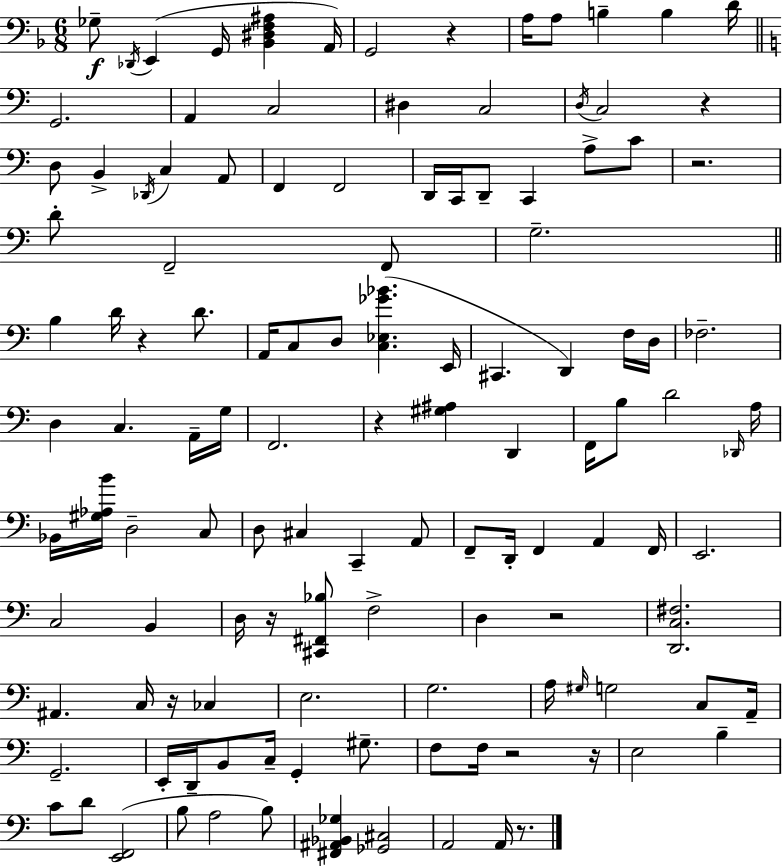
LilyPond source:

{
  \clef bass
  \numericTimeSignature
  \time 6/8
  \key d \minor
  ges8--\f \acciaccatura { des,16 }( e,4 g,16 <bes, dis f ais>4 a,16) | g,2 r4 | a16 a8 b4-- b4 d'16 | \bar "||" \break \key c \major g,2. | a,4 c2 | dis4 c2 | \acciaccatura { d16 } c2 r4 | \break d8 b,4-> \acciaccatura { des,16 } c4 a,8 | f,4 f,2 | d,16 c,16 d,8-- c,4 a8-> c'8 | r2. | \break d'8-. f,2-- f,8 | g2.-- | \bar "||" \break \key c \major b4 d'16 r4 d'8. | a,16 c8 d8 <c ees ges' bes'>4.( e,16 | cis,4. d,4) f16 d16 | fes2.-- | \break d4 c4. a,16-- g16 | f,2. | r4 <gis ais>4 d,4 | f,16 b8 d'2 \grace { des,16 } a16 | \break bes,16 <gis aes b'>16 d2-- c8 | d8 cis4 c,4-- a,8 | f,8-- d,16-. f,4 a,4 f,16 | e,2. | \break c2 b,4 | d16 r16 <cis, fis, bes>8 f2-> | d4 r2 | <d, c fis>2. | \break ais,4. c16 r16 ces4 | e2. | g2. | a16 \grace { gis16 } g2 c8 a,16-- | \break g,2.-- | e,16-. d,16-- b,8 c16-- g,4-. gis8.-- | f8 f16 r2 r16 | e2 b4-- | \break c'8 d'8 <e, f,>2( | b8 a2 b8) | <fis, ais, bes, ges>4 <ges, cis>2 | a,2 a,16 r8. | \break \bar "|."
}